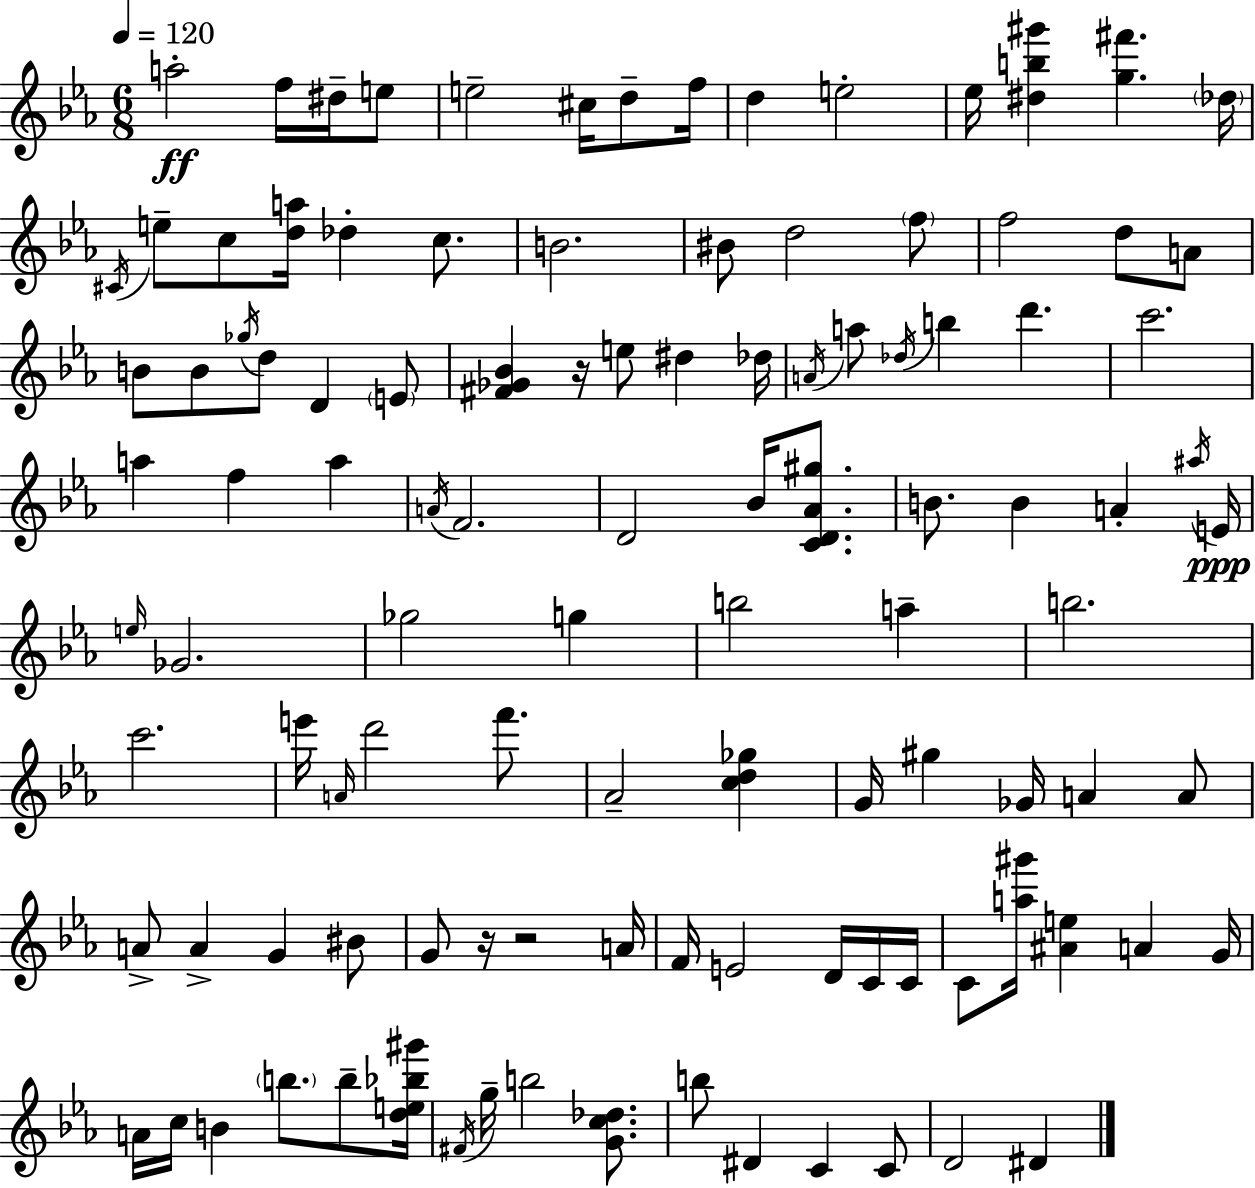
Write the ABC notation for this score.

X:1
T:
M:6/8
L:1/8
Q:1/4=120
K:Cm
!ff!.=a4 f/2 !tenuto!^d/2 =e | !tenuto!=e4 ^c/2 !tenuto!d f/2 | d2 .=e4 | e/2 [^d=b^g']2 [=g^f']3 _d/2 |
{/^C/2} !tenuto!=e =c [d=a]/2 ._d2 =c3/2 | =B6 | ^B d4 f | f4 d =A |
=B =B {/_g/2} d D2 =E | [^F_GB]2 z/2 =e ^d2 _d/2 | {/=A/2} =a {/_d/2} =b2 =d'3 | c'6 |
=a2 f2 =a2 | {/=A/2} F6 | D4 B/2 [CDA^g]3/2 | =B3/2 =B2 .=A2 {/^a/2} !ppp!=E/2 |
{=e/2} _G6 | _g4 =g2 | =b4 !tenuto!=a2 | =b6 |
c'6 | =e'/2 {=A/2} d'4 f'3/2 | !tenuto!A4 [cd_g]2 | G/2 ^g2 _G/2 =A2 =A |
!accent!=A !accent!=A2 G2 ^B | G z/2 z4 =A/2 | F/2 =E4 D/2 C/2 C/2 | C [=a^g']/2 [^A=e]2 =A2 =G/2 |
=A/2 c/2 =B2 =b3/2 !tenuto!=b [d=e_b^g']/2 | {/^F/2} !tenuto!g/2 =b4 [Gc_d]3/2 | =b ^D2 C2 C | D4 ^D2 |]